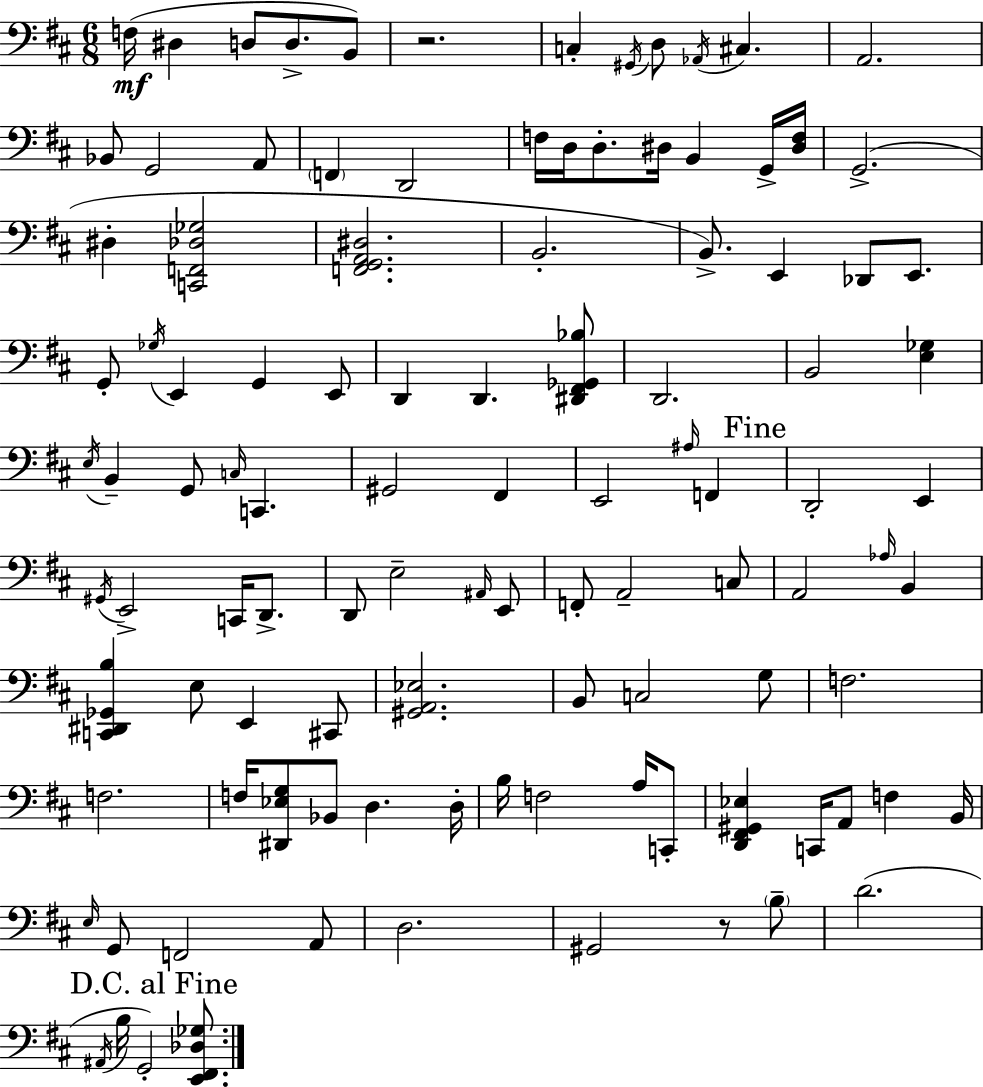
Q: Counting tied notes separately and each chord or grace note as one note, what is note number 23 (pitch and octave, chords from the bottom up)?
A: [D#3,F3]